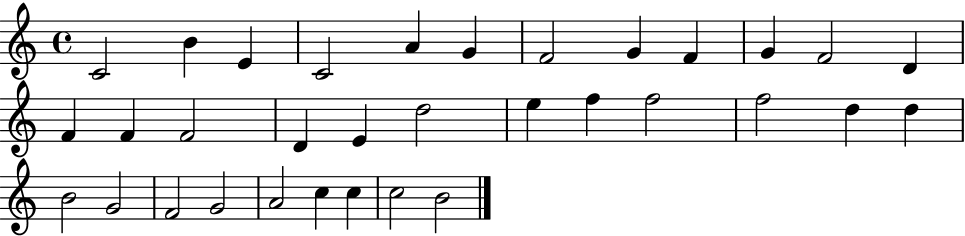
C4/h B4/q E4/q C4/h A4/q G4/q F4/h G4/q F4/q G4/q F4/h D4/q F4/q F4/q F4/h D4/q E4/q D5/h E5/q F5/q F5/h F5/h D5/q D5/q B4/h G4/h F4/h G4/h A4/h C5/q C5/q C5/h B4/h